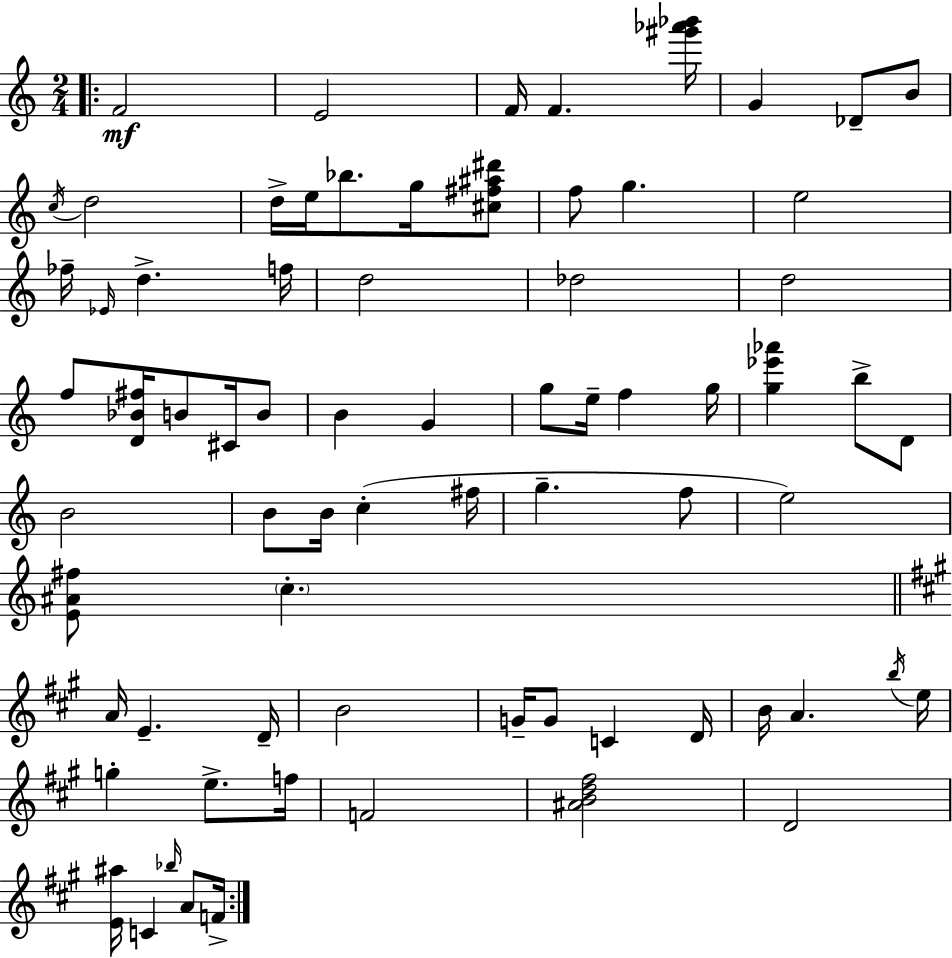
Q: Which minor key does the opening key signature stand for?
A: A minor